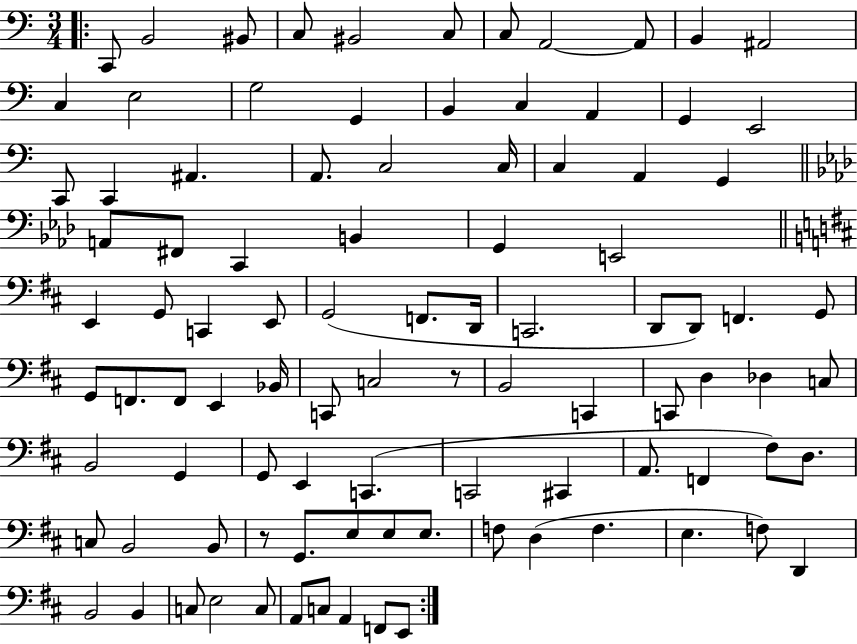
C2/e B2/h B#2/e C3/e B#2/h C3/e C3/e A2/h A2/e B2/q A#2/h C3/q E3/h G3/h G2/q B2/q C3/q A2/q G2/q E2/h C2/e C2/q A#2/q. A2/e. C3/h C3/s C3/q A2/q G2/q A2/e F#2/e C2/q B2/q G2/q E2/h E2/q G2/e C2/q E2/e G2/h F2/e. D2/s C2/h. D2/e D2/e F2/q. G2/e G2/e F2/e. F2/e E2/q Bb2/s C2/e C3/h R/e B2/h C2/q C2/e D3/q Db3/q C3/e B2/h G2/q G2/e E2/q C2/q. C2/h C#2/q A2/e. F2/q F#3/e D3/e. C3/e B2/h B2/e R/e G2/e. E3/e E3/e E3/e. F3/e D3/q F3/q. E3/q. F3/e D2/q B2/h B2/q C3/e E3/h C3/e A2/e C3/e A2/q F2/e E2/e